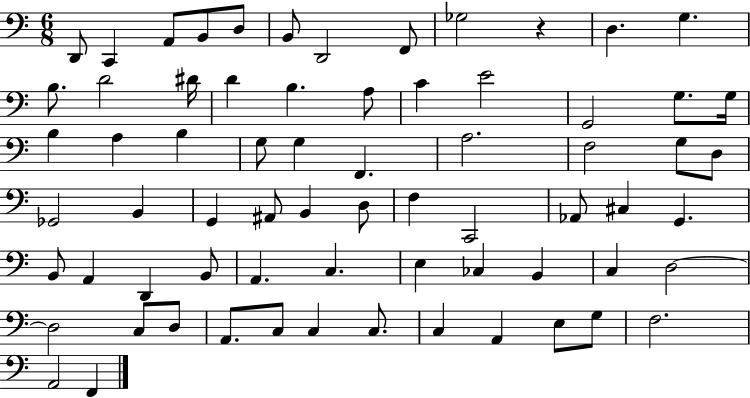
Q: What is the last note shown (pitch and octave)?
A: F2